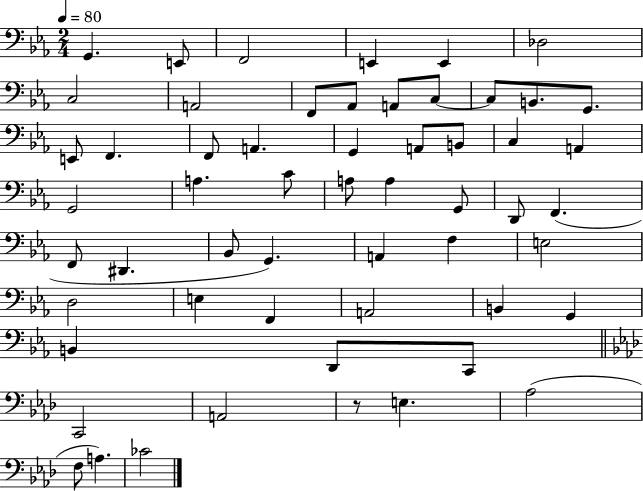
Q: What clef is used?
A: bass